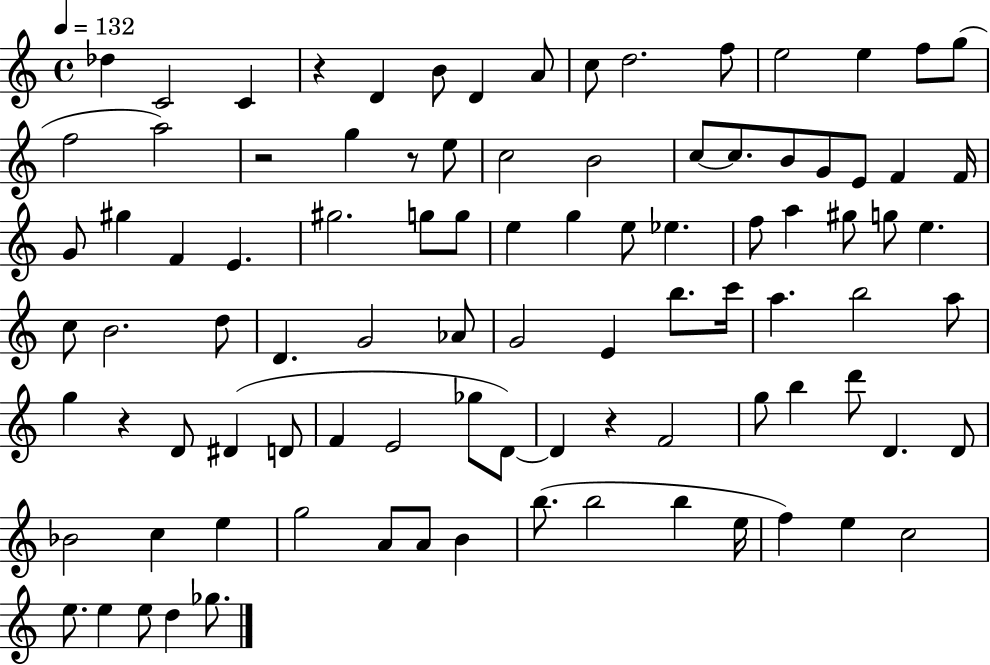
Db5/q C4/h C4/q R/q D4/q B4/e D4/q A4/e C5/e D5/h. F5/e E5/h E5/q F5/e G5/e F5/h A5/h R/h G5/q R/e E5/e C5/h B4/h C5/e C5/e. B4/e G4/e E4/e F4/q F4/s G4/e G#5/q F4/q E4/q. G#5/h. G5/e G5/e E5/q G5/q E5/e Eb5/q. F5/e A5/q G#5/e G5/e E5/q. C5/e B4/h. D5/e D4/q. G4/h Ab4/e G4/h E4/q B5/e. C6/s A5/q. B5/h A5/e G5/q R/q D4/e D#4/q D4/e F4/q E4/h Gb5/e D4/e D4/q R/q F4/h G5/e B5/q D6/e D4/q. D4/e Bb4/h C5/q E5/q G5/h A4/e A4/e B4/q B5/e. B5/h B5/q E5/s F5/q E5/q C5/h E5/e. E5/q E5/e D5/q Gb5/e.